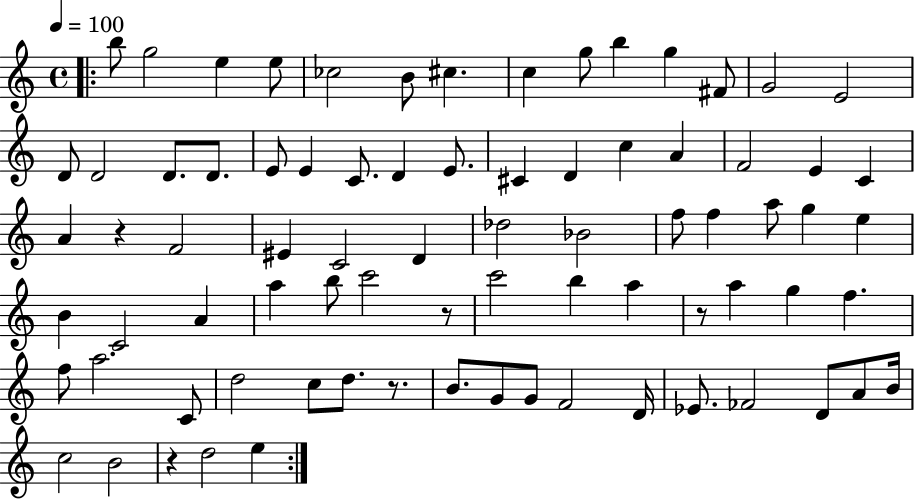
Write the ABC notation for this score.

X:1
T:
M:C
L:1/8
Q:1/4=100
K:C
|: b g4 e2 e | _c4 B ^c3 | c2 g b2 g2 ^F | G4 E4 |
D D4 D3/2 D3/2 | E E2 C3/2 D2 E3/2 | ^C2 D2 =c2 A2 | F4 E2 C2 |
A2 z2 F4 | ^E2 C4 D2 | _d4 _B4 | f f2 a g2 e2 |
B2 C4 A2 | a2 b c'4 z | c'4 b2 a2 | z a2 g2 f3 |
f a6 C | d4 c d3/2 z3/2 | B3/2 G G F4 D/2 | _E3/2 _F4 D A B/2 |
c4 B4 | z2 d4 e2 :|